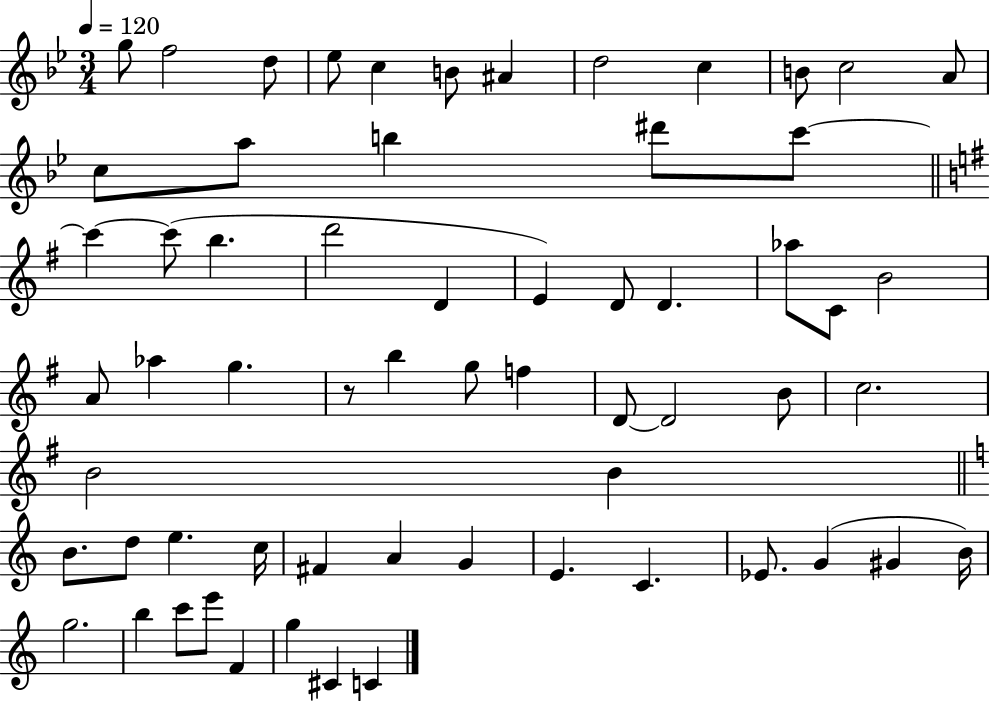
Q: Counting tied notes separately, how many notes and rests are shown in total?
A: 62